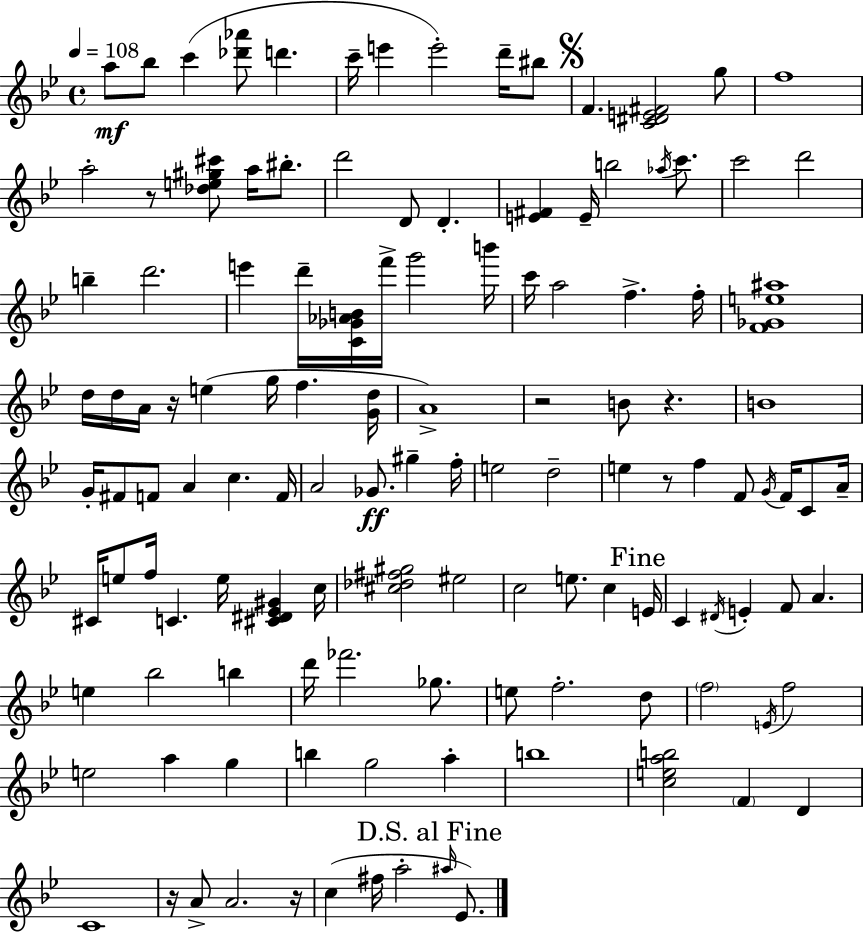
A5/e Bb5/e C6/q [Db6,Ab6]/e D6/q. C6/s E6/q E6/h D6/s B#5/e F4/q. [C4,D#4,E4,F#4]/h G5/e F5/w A5/h R/e [Db5,E5,G#5,C#6]/e A5/s B#5/e. D6/h D4/e D4/q. [E4,F#4]/q E4/s B5/h {Ab5/s} C6/e. C6/h D6/h B5/q D6/h. E6/q D6/s [C4,Gb4,Ab4,B4]/s F6/s G6/h B6/s C6/s A5/h F5/q. F5/s [F4,Gb4,E5,A#5]/w D5/s D5/s A4/s R/s E5/q G5/s F5/q. [G4,D5]/s A4/w R/h B4/e R/q. B4/w G4/s F#4/e F4/e A4/q C5/q. F4/s A4/h Gb4/e. G#5/q F5/s E5/h D5/h E5/q R/e F5/q F4/e {G4/s} F4/s C4/e A4/s C#4/s E5/e F5/s C4/q. E5/s [C#4,D#4,Eb4,G#4]/q C5/s [C#5,Db5,F#5,G#5]/h E#5/h C5/h E5/e. C5/q E4/s C4/q {D#4/s} E4/q F4/e A4/q. E5/q Bb5/h B5/q D6/s Fb6/h. Gb5/e. E5/e F5/h. D5/e F5/h {E4/s} F5/h E5/h A5/q G5/q B5/q G5/h A5/q B5/w [C5,E5,A5,B5]/h F4/q D4/q C4/w R/s A4/e A4/h. R/s C5/q F#5/s A5/h {A#5/s} Eb4/e.